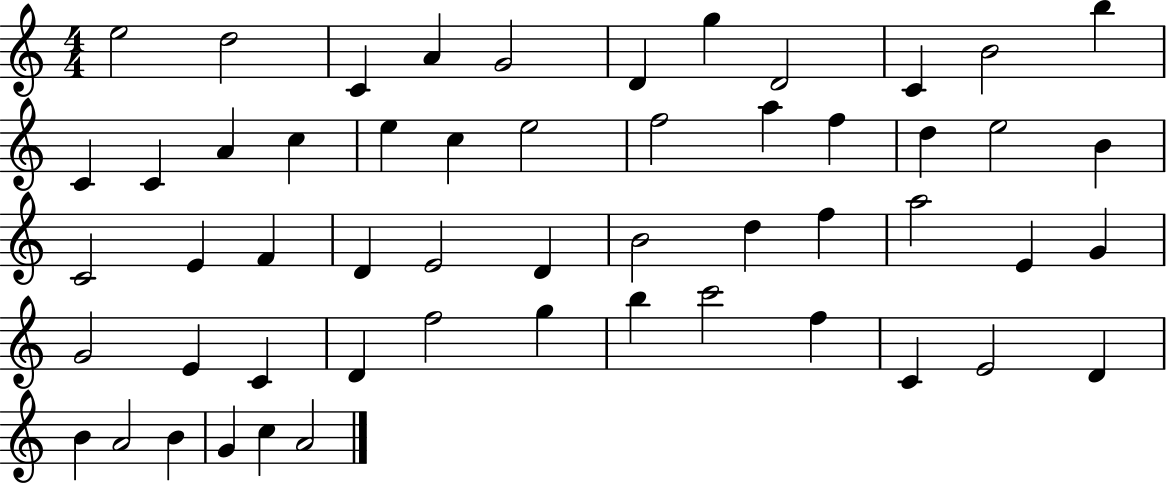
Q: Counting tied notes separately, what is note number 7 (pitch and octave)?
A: G5